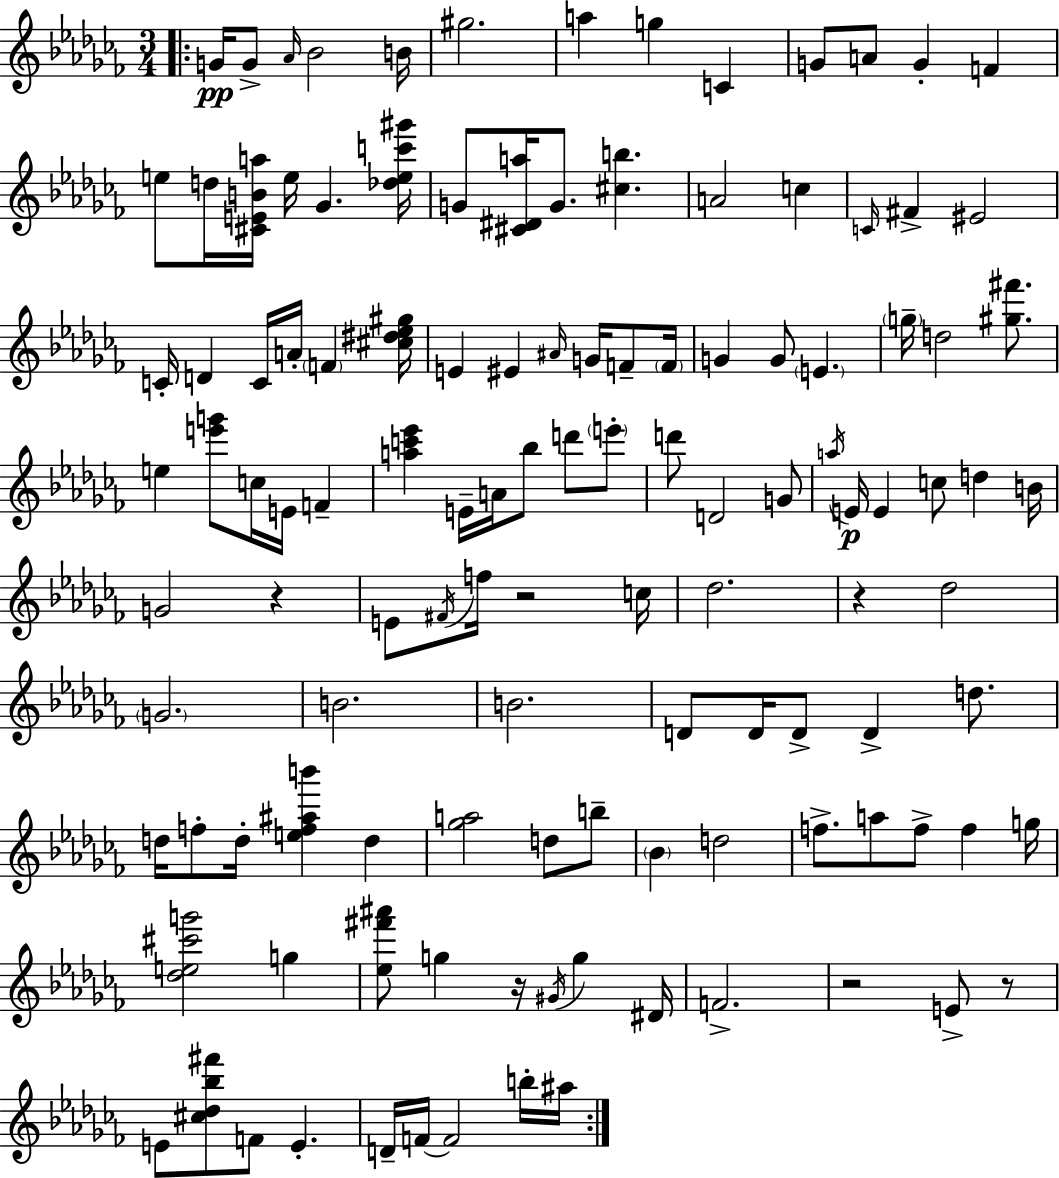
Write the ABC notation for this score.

X:1
T:
M:3/4
L:1/8
K:Abm
|: !pp!=G/2 !accent!=G {A/2} B4 =B/2 | ^g6 | =a2 =g2 =C2 | =G =A .=G2 =F2 |
=e =d/2 [^C=E=B=a]/2 =e/2 G3 [_d=e=c'^g']/2 | =G [^C^D=a]/2 =G3/2 [^c=b]3 | =A4 =c2 | {=C/2} !accent!^F2 ^E4 |
.=C/2 =D2 =C/2 .=A/2 =F2 [^c^de^g]/2 | =E2 ^E2 {^A/2} =G/2 !tenuto!=F =F/2 | =G2 =G =E3 | !tenuto!=g/2 =d4 [^g^f']3/2 |
=e2 [=e'=g'] =c/2 =E/2 !tenuto!=F2 | [=a=c'e']2 !tenuto!=E/2 =A/2 b =d' .=e' | =d' =D4 =G | {/=a/2} !p!=E/2 =E2 =c =d2 =B/2 |
=G4 z2 | =E {/^F/2} =f/2 z4 =c/2 | d6 | z2 d4 |
=G6 | =B6 | =B6 | =D =D/2 !accent!=D !accent!=D2 =d3/2 |
=d/2 .=f .=d/2 [=e=f^a=b']2 =d2 | [g=a]4 =d !tenuto!=b | B2 =d4 | !accent!=f3/2 =a !accent!=f =f2 =g/2 |
[d=e^c'=g']4 =g2 | [e^f'^a'] =g2 z/2 {/^G/2} =g2 ^D/2 | !accent!=F6 | z4 !accent!=E z |
=E [^cdb^f'] =F .=E3 | !tenuto!=D/2 =F/2- =F4 .=b/2 ^a/2 :|